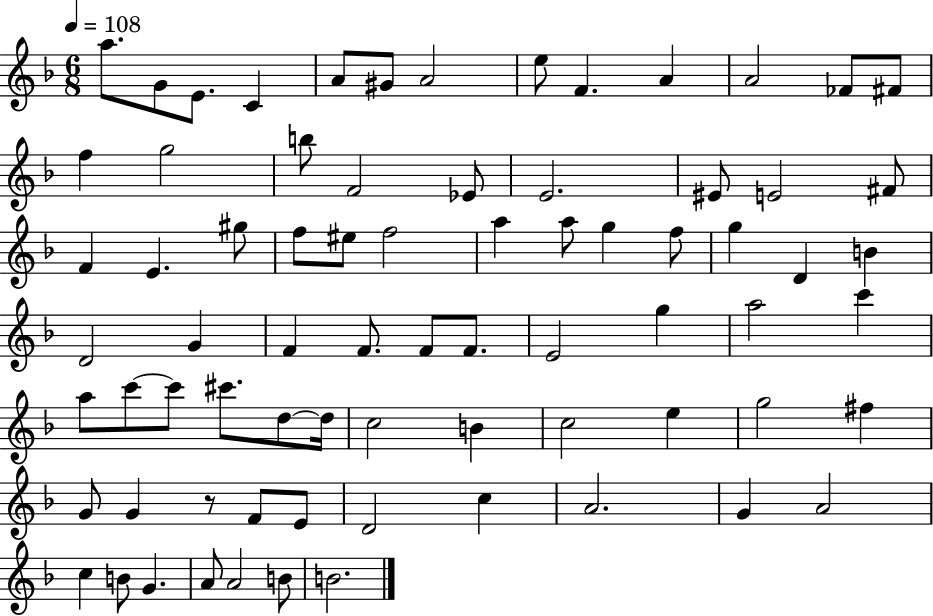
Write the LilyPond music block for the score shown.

{
  \clef treble
  \numericTimeSignature
  \time 6/8
  \key f \major
  \tempo 4 = 108
  a''8. g'8 e'8. c'4 | a'8 gis'8 a'2 | e''8 f'4. a'4 | a'2 fes'8 fis'8 | \break f''4 g''2 | b''8 f'2 ees'8 | e'2. | eis'8 e'2 fis'8 | \break f'4 e'4. gis''8 | f''8 eis''8 f''2 | a''4 a''8 g''4 f''8 | g''4 d'4 b'4 | \break d'2 g'4 | f'4 f'8. f'8 f'8. | e'2 g''4 | a''2 c'''4 | \break a''8 c'''8~ c'''8 cis'''8. d''8~ d''16 | c''2 b'4 | c''2 e''4 | g''2 fis''4 | \break g'8 g'4 r8 f'8 e'8 | d'2 c''4 | a'2. | g'4 a'2 | \break c''4 b'8 g'4. | a'8 a'2 b'8 | b'2. | \bar "|."
}